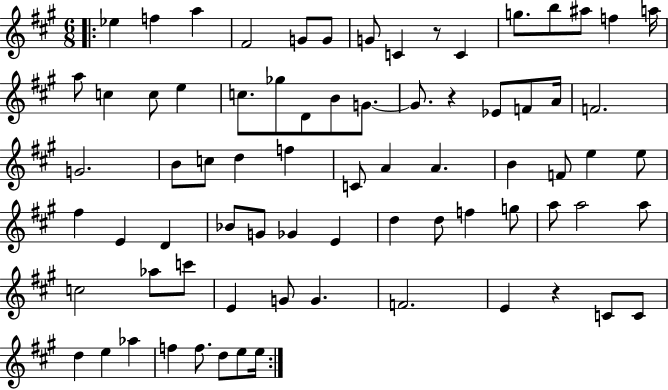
X:1
T:
M:6/8
L:1/8
K:A
|: _e2 =f2 a2 | F4 =G =G | =G =C2 z =C2 | =g3/2 b ^a =f2 =a/2 |
a =c2 =c e2 | =c3/2 _g D B =G3/2- | =G3/2 z2 _E =F A/2 | =F6 |
=G6 | B =c d2 =f2 | =C A2 A3 | B2 =F e2 e |
f2 E2 D2 | _B =G _G2 E2 | d2 d =f2 =g | a a4 a |
=c4 _a =c' | E2 =G =G3 | =F6 | E2 z2 =C =C |
d2 e2 _a2 | =f2 =f3/2 d e e/2 :|